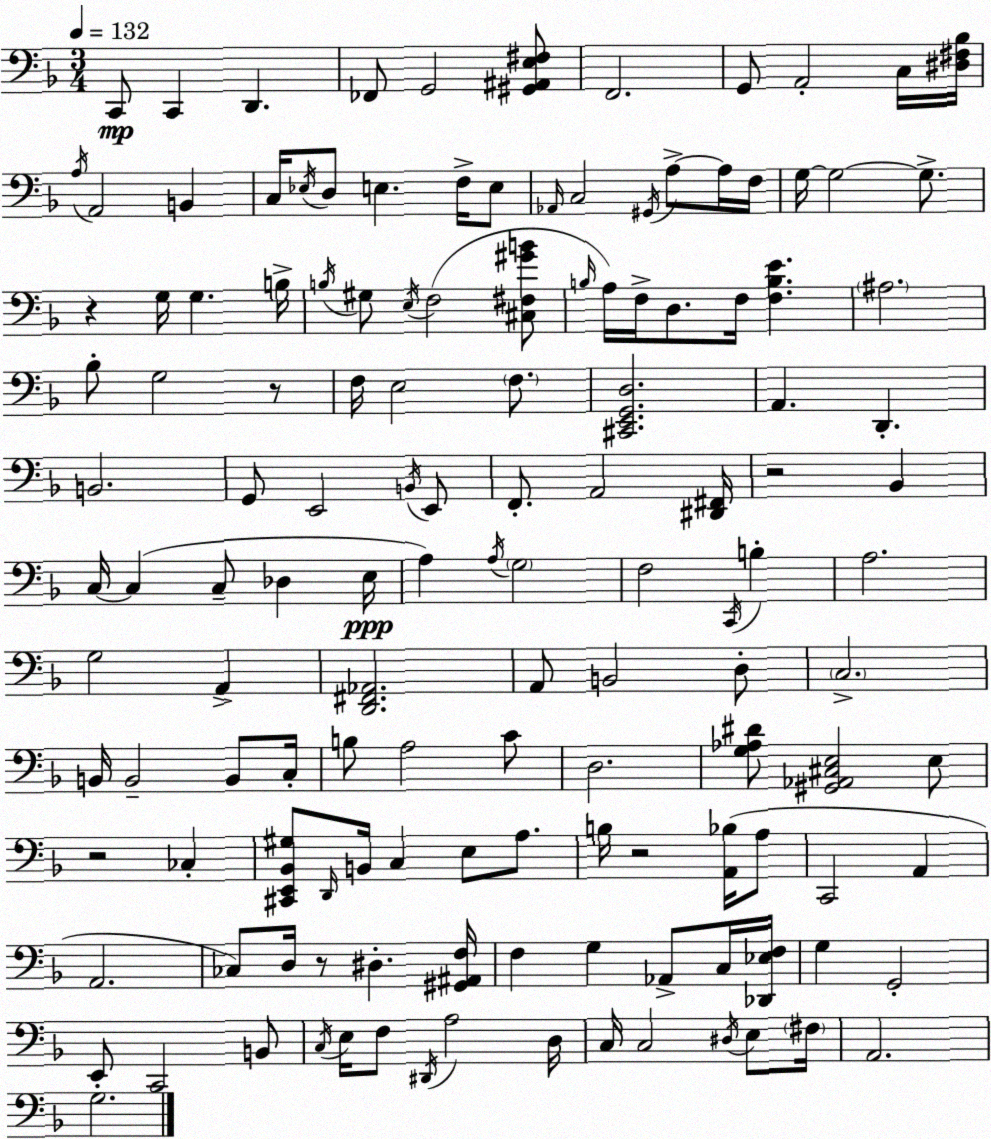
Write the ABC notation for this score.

X:1
T:
M:3/4
L:1/8
Q:1/4=132
K:Dm clef=bass
!mp!C,, C,,2 D,,3 | _F,, G,,4 [^G,,^A,,E,^F,] | F,,6 | G,, .A,,4 C,/2 [^D,^F,B,]/2 |
{/A,/2} A,,4 =B,,2 | C,/2 {/_E,/2} D, =E,3 !accent!F,/2 =E, | {_A,,/2} C,4 {/^G,,/2} !accent!=A,- =A,/2 F,/2 | G,/2- G,4- !accent!G,3/2 |
z2 G,/2 G,3 !accent!=B,/2 | {/=B,/2} ^G, {/E,/2} (F,4 [^C,^F,^G=B] | {=B,/2} A,/2) !accent!F,/2 D,3/2 F,/2 [F,=B,E]3 | ^A,6 |
.B, G,4 z | F,/2 E,4 F,3/2 | [^C,,E,,G,,D,]6 | A,,3 .D,,3 |
=B,,6 | G,, E,,4 {/=B,,/2} E,, | .F,,3/2 A,,4 [^D,,^F,,]/2 | z4 B,,2 |
C,/2- (C,2 !tenuto!C, _D,2 !ppp!E,/2 | A,2) {/A,/2} G,4 | F,4 {/C,,/2} .=B,2 | A,6 |
G,4 !accent!A,,2 | [D,,^F,,_A,,]6 | A,, =B,,4 .D, | !accent!C,6 |
=B,,/2 !tenuto!=B,,4 =B,, .C,/2 | =B, A,4 C | D,6 | [G,_A,^D] [^G,,_A,,^C,E,]4 E, |
z4 ._C,2 | [^C,,E,,B,,^G,] {D,,/2} =B,,/2 =C,2 E, A,3/2 | =B,/2 z4 ([A,,_B,]/2 A, | C,,4 A,,2 |
A,,6 | _C,) D,/2 z .^D,3 [^G,,^A,,F,]/2 | F,2 G,2 !accent!_A,, C,/2 [_D,,_E,F,]/2 | G,2 .G,,4 |
.E,, C,,4 =B,, | {/C,/2} E,/2 F, {/^D,,/2} A,4 =D,/2 | C,/2 C,4 {/^D,/2} E, ^F,/2 | A,,6 |
G,6 |]